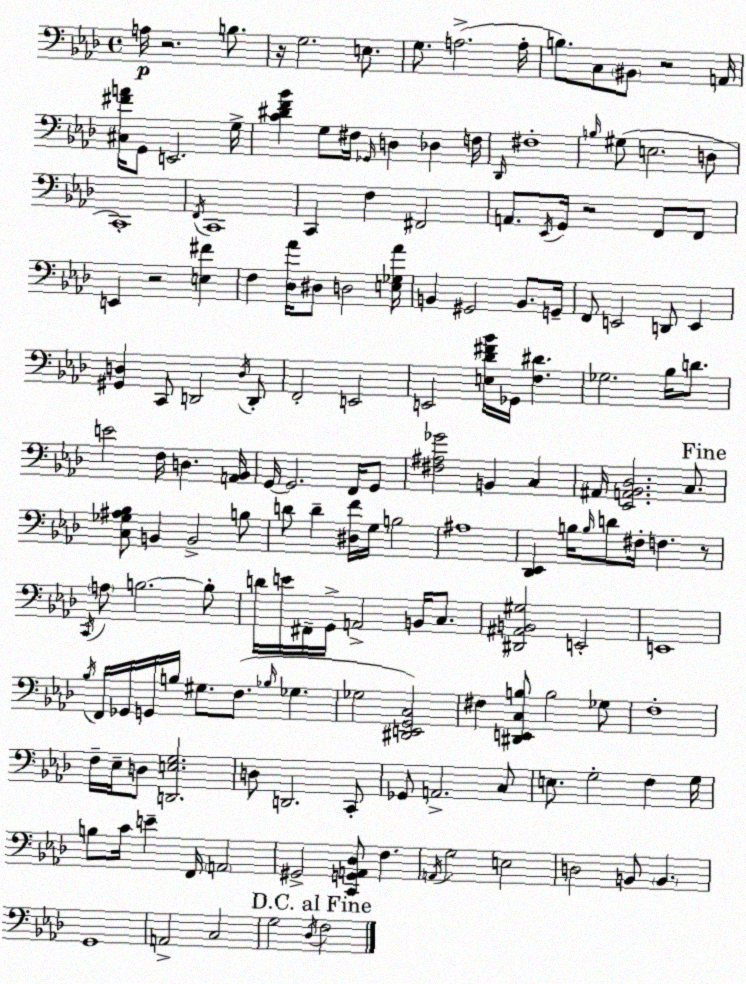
X:1
T:
M:C
L:1/8
K:Ab clef=bass
!p!=A,/2 z6 =B,3/2 | z/2 G,6 =E,3/2 | G,3/2 (!accent!=A,6 .=A,/2 | =B,3/2) C, ^B,, z4 =A,,/2 |
[^C,^F=A]/2 G,, =E,,6 !accent!G,/2 | [C^DFB]2 G, ^F,/2 {_G,,/2} =D,2 _D,2 =F,/2 | {D,,/2} .^F,8 | {=B,/2} (^G, =E,6 =D, |
.C,,8) | {/F,,/2} C,,8 | C,,2 F,2 ^F,,4 | =A,,3/2 {/E,,/2} G,,/2 z4 F,, F,, |
=E,,2 z4 [=E,^F]2 | F,2 [D,A]/2 ^D, =D,4 [=E,_G,A]/2 | =B,,2 ^G,,4 =B,,3/2 !tenuto!=G,,/2 | F,, =E,,4 =D,, =E,,2 |
[^G,,=D,]2 C,, =D,,4 {/=D,/2} .=D,, | .F,,4 =E,,4 | =E,,4 [=E,D^FB]/2 _G,,/2 [=F,^D]3 | _G,6 B,/2 =D3/2 |
=E4 F,/2 =D,3 [=A,,B,,]/2 | G,,/2- G,,6 F,,/2 G,, | [^F,^A,_G]4 =B,,2 C,2 | ^A,,/2 [E,,=A,,B,,D,]6 C,3/2 "^Fine"|
[C,_G,^A,B,] =B,,2 !accent!=B,,4 =B, | =D !tenuto!=D2 [^D,F]/2 G,/2 =B,4 | ^A,8 | [D,,E,,]2 =B,/2 {=B,/2} =D .^F,/2 =F,3 z |
{/C,,/2} =A, =B,6- .=B, | =D/2 =E/2 !tenuto!^F,,/2 !accent!G,,/2 !accent!=A,,4 =B,,/2 C,3/2 | [^D,,^A,,=B,,^G,]4 .=E,,4 | =E,,8 |
{/B,/2} F,,/2 _G,,/2 =G,,/2 =B,/2 ^G,3/2 (F,3/2 {_B,/2} _G,3 | _G,4 [^D,,=E,,=G,,C,]4) | ^F,2 [^D,,=E,,C,=B,] =B,4 _G, | .F,8 |
!tenuto!F,/2 !tenuto!E,/2 =D, [=D,,=E,G,]6 | =D, =D,,6 .C,, | _G,, !accent!=A,,6 C, | =E,3/2 .G,4 F,2 G,/2 |
=B, C/2 !tenuto!=E2 F,,/2 =A,,4 | !accent!^G,,4 [C,,=G,,=A,,D,] F,3 | {/=A,,/2} G,4 =E,4 | =D,4 =B,, =B,,3 |
G,,8 | !accent!=A,,4 C,4 | G,4 {/D,/2} F,4 "^D.C. al Fine"|]